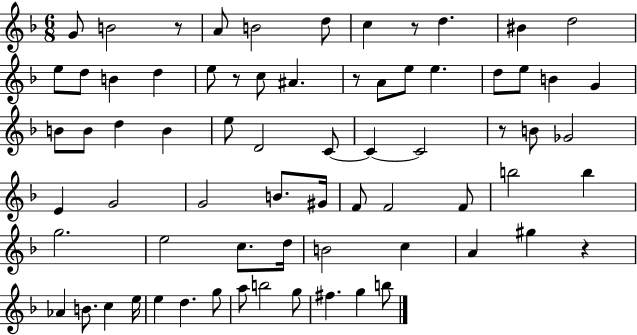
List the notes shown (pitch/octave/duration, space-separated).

G4/e B4/h R/e A4/e B4/h D5/e C5/q R/e D5/q. B#4/q D5/h E5/e D5/e B4/q D5/q E5/e R/e C5/e A#4/q. R/e A4/e E5/e E5/q. D5/e E5/e B4/q G4/q B4/e B4/e D5/q B4/q E5/e D4/h C4/e C4/q C4/h R/e B4/e Gb4/h E4/q G4/h G4/h B4/e. G#4/s F4/e F4/h F4/e B5/h B5/q G5/h. E5/h C5/e. D5/s B4/h C5/q A4/q G#5/q R/q Ab4/q B4/e. C5/q E5/s E5/q D5/q. G5/e A5/e B5/h G5/e F#5/q. G5/q B5/e